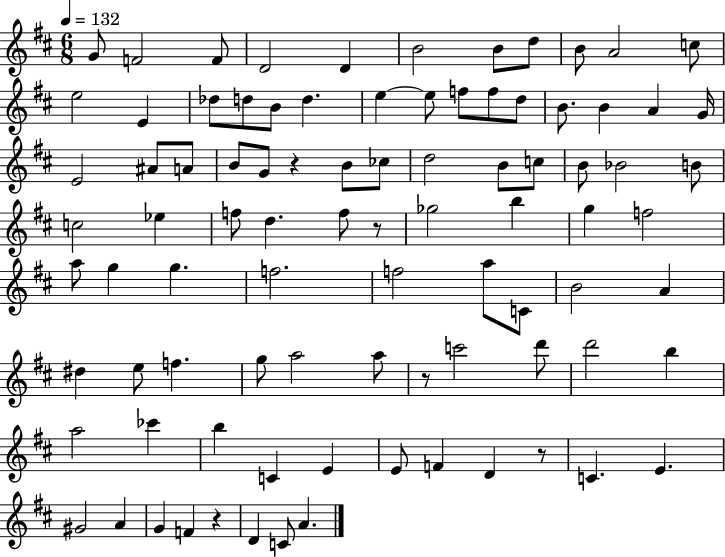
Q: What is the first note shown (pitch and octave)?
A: G4